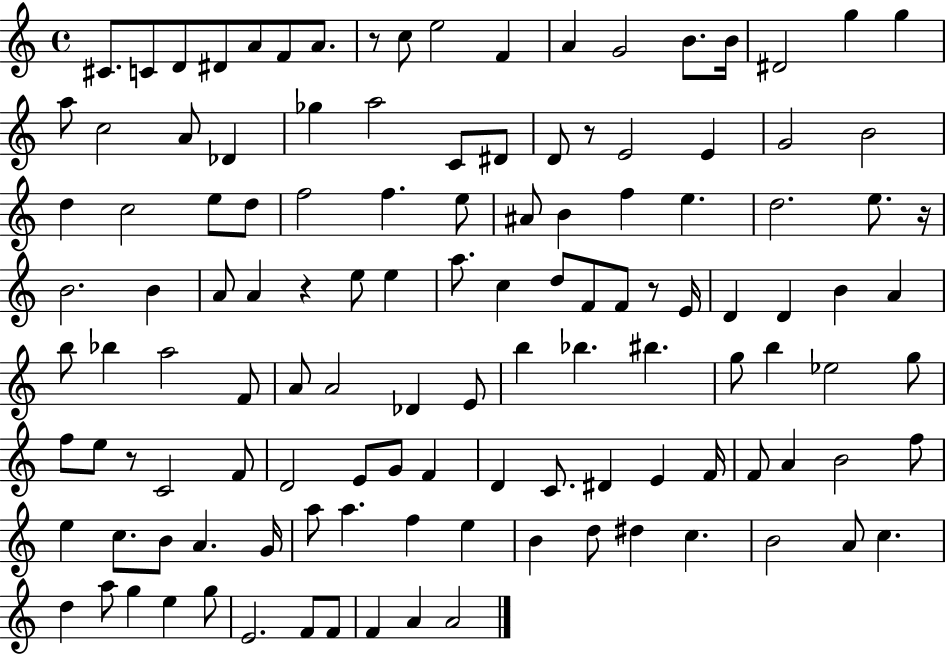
{
  \clef treble
  \time 4/4
  \defaultTimeSignature
  \key c \major
  cis'8. c'8 d'8 dis'8 a'8 f'8 a'8. | r8 c''8 e''2 f'4 | a'4 g'2 b'8. b'16 | dis'2 g''4 g''4 | \break a''8 c''2 a'8 des'4 | ges''4 a''2 c'8 dis'8 | d'8 r8 e'2 e'4 | g'2 b'2 | \break d''4 c''2 e''8 d''8 | f''2 f''4. e''8 | ais'8 b'4 f''4 e''4. | d''2. e''8. r16 | \break b'2. b'4 | a'8 a'4 r4 e''8 e''4 | a''8. c''4 d''8 f'8 f'8 r8 e'16 | d'4 d'4 b'4 a'4 | \break b''8 bes''4 a''2 f'8 | a'8 a'2 des'4 e'8 | b''4 bes''4. bis''4. | g''8 b''4 ees''2 g''8 | \break f''8 e''8 r8 c'2 f'8 | d'2 e'8 g'8 f'4 | d'4 c'8. dis'4 e'4 f'16 | f'8 a'4 b'2 f''8 | \break e''4 c''8. b'8 a'4. g'16 | a''8 a''4. f''4 e''4 | b'4 d''8 dis''4 c''4. | b'2 a'8 c''4. | \break d''4 a''8 g''4 e''4 g''8 | e'2. f'8 f'8 | f'4 a'4 a'2 | \bar "|."
}